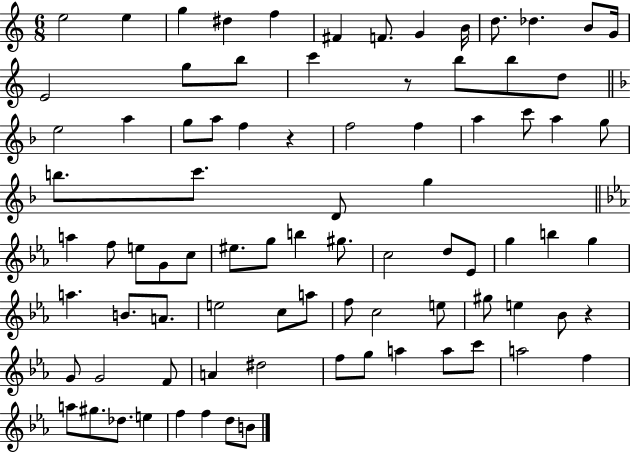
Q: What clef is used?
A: treble